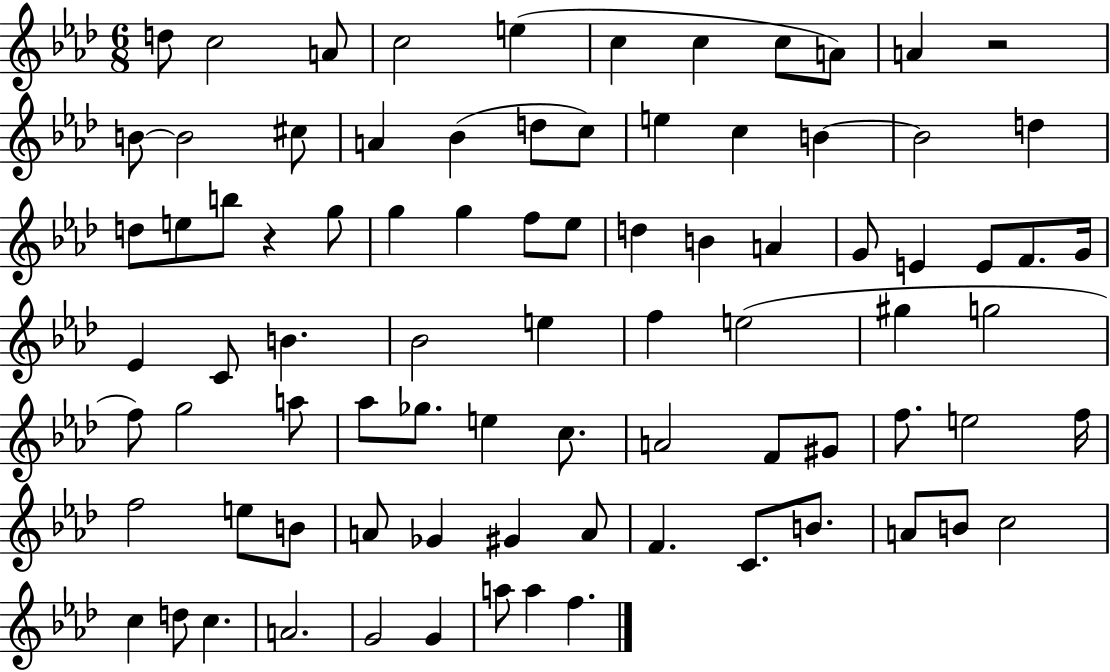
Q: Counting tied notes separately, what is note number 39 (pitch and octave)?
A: Eb4